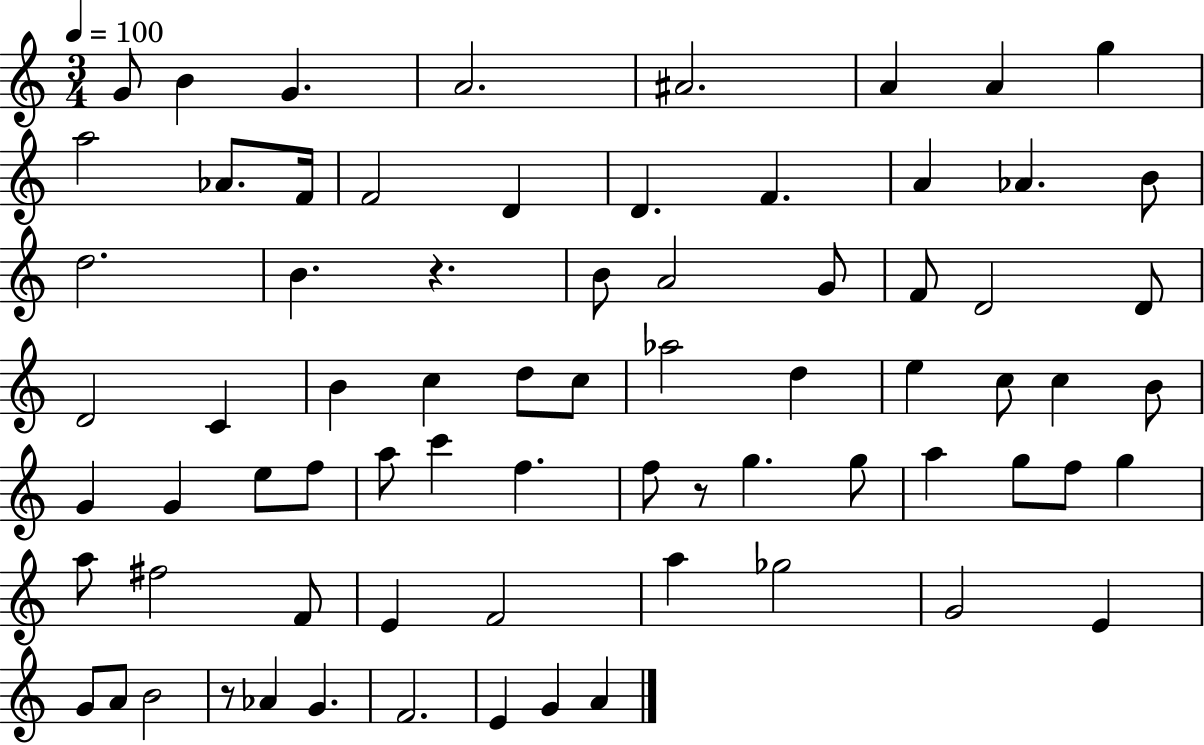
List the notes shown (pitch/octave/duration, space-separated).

G4/e B4/q G4/q. A4/h. A#4/h. A4/q A4/q G5/q A5/h Ab4/e. F4/s F4/h D4/q D4/q. F4/q. A4/q Ab4/q. B4/e D5/h. B4/q. R/q. B4/e A4/h G4/e F4/e D4/h D4/e D4/h C4/q B4/q C5/q D5/e C5/e Ab5/h D5/q E5/q C5/e C5/q B4/e G4/q G4/q E5/e F5/e A5/e C6/q F5/q. F5/e R/e G5/q. G5/e A5/q G5/e F5/e G5/q A5/e F#5/h F4/e E4/q F4/h A5/q Gb5/h G4/h E4/q G4/e A4/e B4/h R/e Ab4/q G4/q. F4/h. E4/q G4/q A4/q